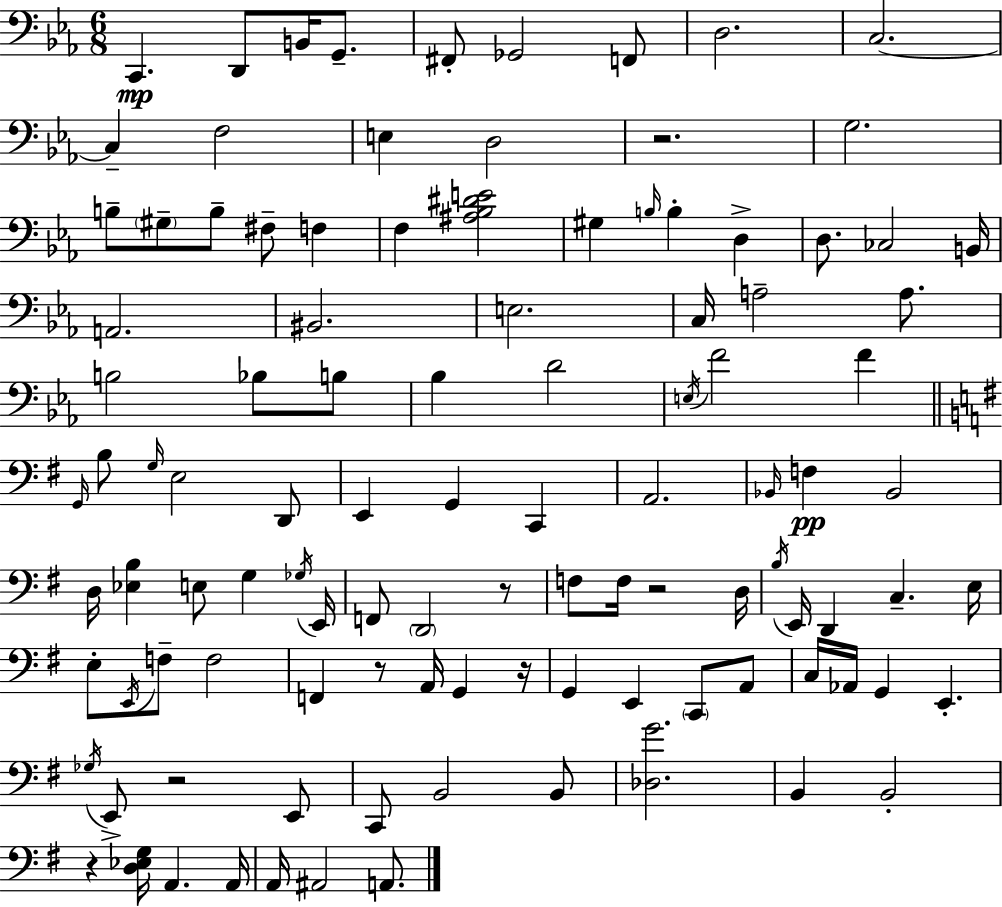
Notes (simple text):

C2/q. D2/e B2/s G2/e. F#2/e Gb2/h F2/e D3/h. C3/h. C3/q F3/h E3/q D3/h R/h. G3/h. B3/e G#3/e B3/e F#3/e F3/q F3/q [A#3,Bb3,D#4,E4]/h G#3/q {B3/s} B3/q D3/q D3/e. Cb3/h B2/s A2/h. B#2/h. E3/h. C3/s A3/h A3/e. B3/h Bb3/e B3/e Bb3/q D4/h {E3/s} F4/h F4/q {G2/s} B3/e {G3/s} E3/h D2/e E2/q G2/q C2/q A2/h. {Bb2/s} F3/q Bb2/h D3/s [Eb3,B3]/q E3/e G3/q {Gb3/s} E2/s F2/e D2/h R/e F3/e F3/s R/h D3/s {B3/s} E2/s D2/q C3/q. E3/s E3/e {E2/s} F3/e F3/h F2/q R/e A2/s G2/q R/s G2/q E2/q C2/e A2/e C3/s Ab2/s G2/q E2/q. {Gb3/s} E2/e R/h E2/e C2/e B2/h B2/e [Db3,G4]/h. B2/q B2/h R/q [D3,Eb3,G3]/s A2/q. A2/s A2/s A#2/h A2/e.